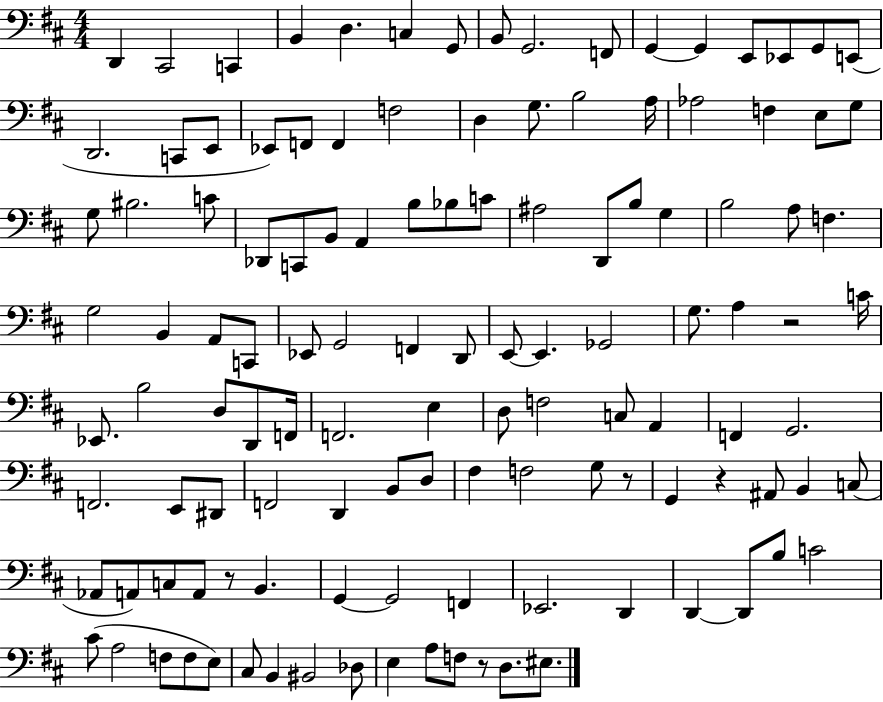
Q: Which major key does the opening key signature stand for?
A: D major